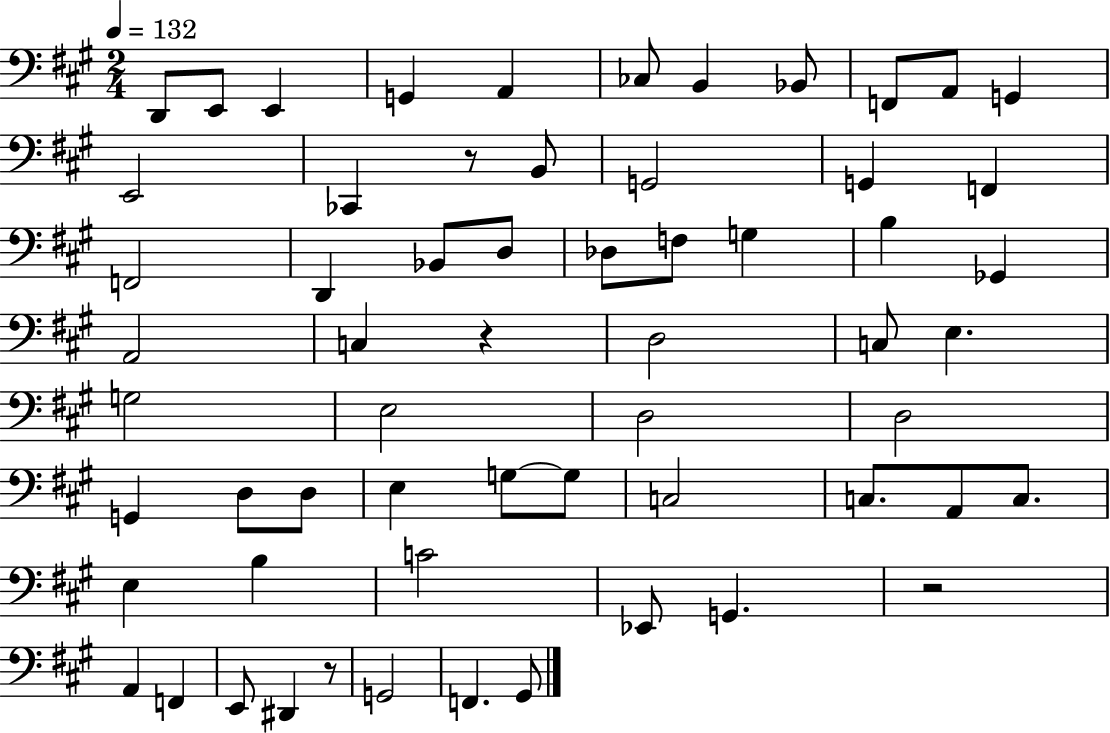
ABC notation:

X:1
T:
M:2/4
L:1/8
Q:1/4=132
K:A clef=bass
D,, E,, E,,2 | =G,,2 A,,2 | _C, B,,2 _B,, | =F,, A,, =G,,2 |
E,,4 | _C,,2 z B,, | =G,,4 | =G,,2 =F,,2 |
=F,,4 | D,,2 _B,, D, | _D, =F, =G,2 | B,2 _G,,2 |
A,,4 | =C,2 z2 | D,4 | =C, E,3 |
=G,4 | E,4 | D,4 | D,4 |
=G,,2 D, D, | E,2 =G,- =G, | =C,4 | =C,3/2 A,, =C,3/2 |
E,2 B,2 | =C4 | _E,, =G,,3 | z4 |
A,,2 =F,,2 | E,, ^D,,2 z | =G,,4 | =F,,3 G,, |]